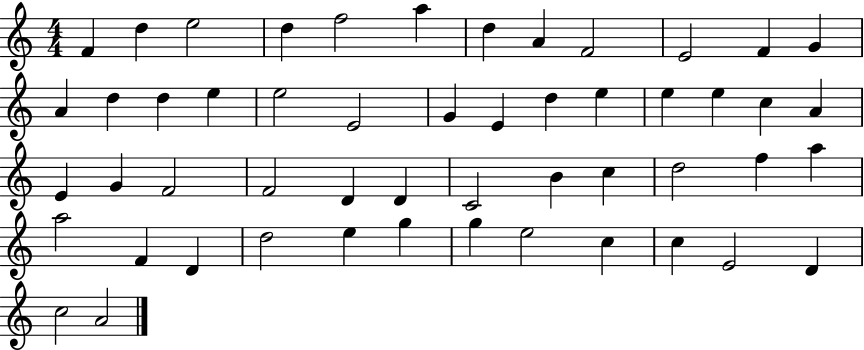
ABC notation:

X:1
T:
M:4/4
L:1/8
K:C
F2 d2 e4 | d2 f4 a2 | d2 A2 F4 | E4 F2 G2 |
A2 d2 d2 e2 | e4 E4 | G2 E2 d2 e2 | e2 e2 c2 A2 |
E2 G2 F4 | F4 D2 D2 | C4 B2 c2 | d4 f2 a2 |
a4 F2 D2 | d4 e2 g2 | g2 e4 c2 | c2 E4 D2 |
c4 A4 |]